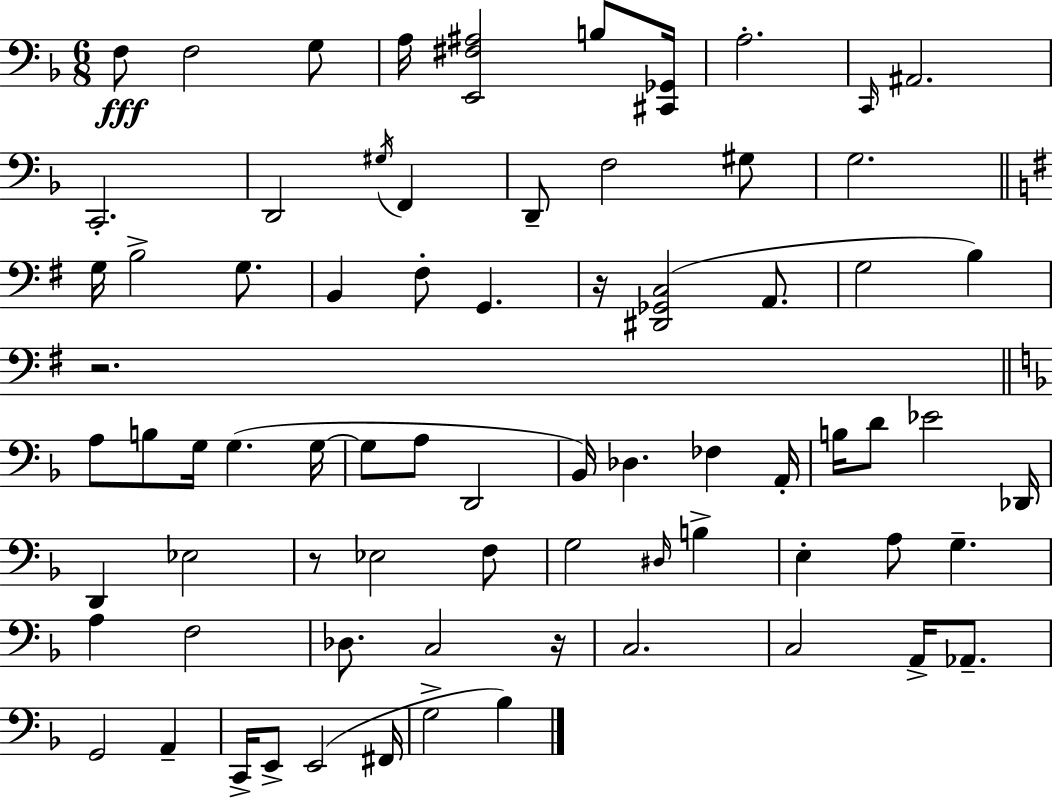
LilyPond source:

{
  \clef bass
  \numericTimeSignature
  \time 6/8
  \key d \minor
  f8\fff f2 g8 | a16 <e, fis ais>2 b8 <cis, ges,>16 | a2.-. | \grace { c,16 } ais,2. | \break c,2.-. | d,2 \acciaccatura { gis16 } f,4 | d,8-- f2 gis8 | g2. | \break \bar "||" \break \key g \major g16 b2-> g8. | b,4 fis8-. g,4. | r16 <dis, ges, c>2( a,8. | g2 b4) | \break r2. | \bar "||" \break \key f \major a8 b8 g16 g4.( g16~ | g8 a8 d,2 | bes,16) des4. fes4 a,16-. | b16 d'8 ees'2 des,16 | \break d,4 ees2 | r8 ees2 f8 | g2 \grace { dis16 } b4-> | e4-. a8 g4.-- | \break a4 f2 | des8. c2 r16 | c2. | c2 a,16-> aes,8.-- | \break g,2 a,4-- | c,16-> e,8-> e,2( fis,16 | g2-> bes4) | \bar "|."
}